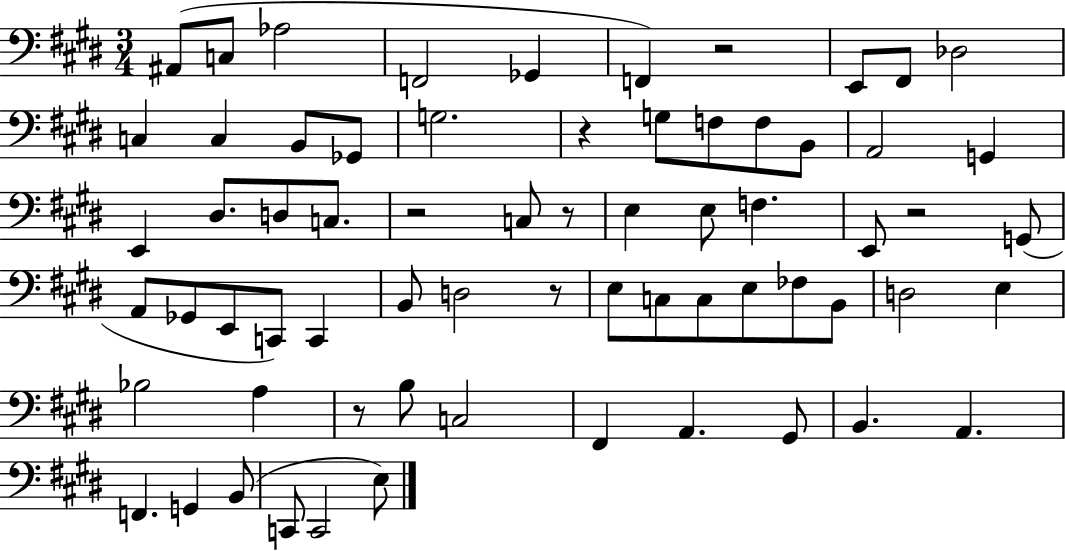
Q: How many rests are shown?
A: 7